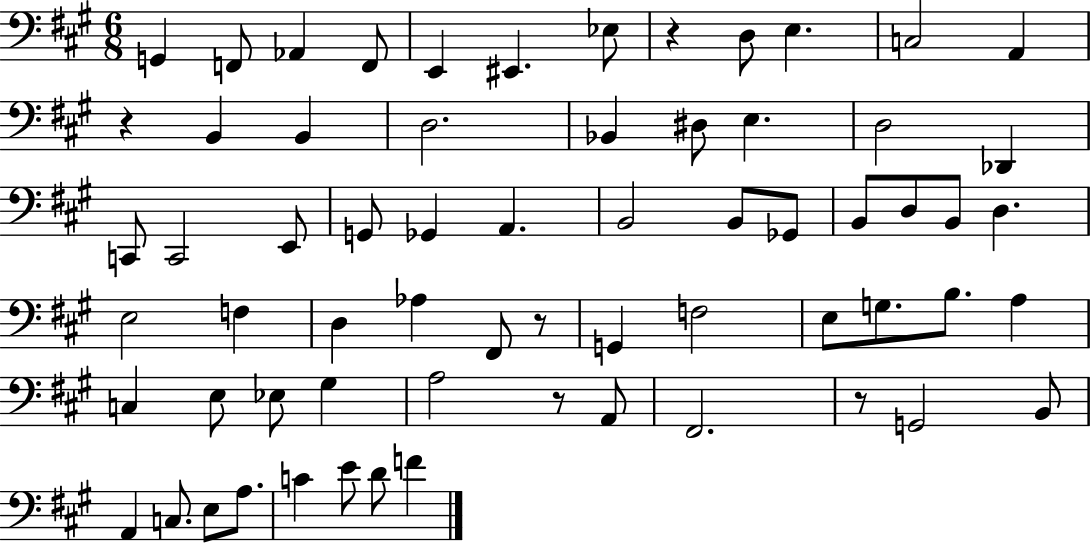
{
  \clef bass
  \numericTimeSignature
  \time 6/8
  \key a \major
  g,4 f,8 aes,4 f,8 | e,4 eis,4. ees8 | r4 d8 e4. | c2 a,4 | \break r4 b,4 b,4 | d2. | bes,4 dis8 e4. | d2 des,4 | \break c,8 c,2 e,8 | g,8 ges,4 a,4. | b,2 b,8 ges,8 | b,8 d8 b,8 d4. | \break e2 f4 | d4 aes4 fis,8 r8 | g,4 f2 | e8 g8. b8. a4 | \break c4 e8 ees8 gis4 | a2 r8 a,8 | fis,2. | r8 g,2 b,8 | \break a,4 c8. e8 a8. | c'4 e'8 d'8 f'4 | \bar "|."
}